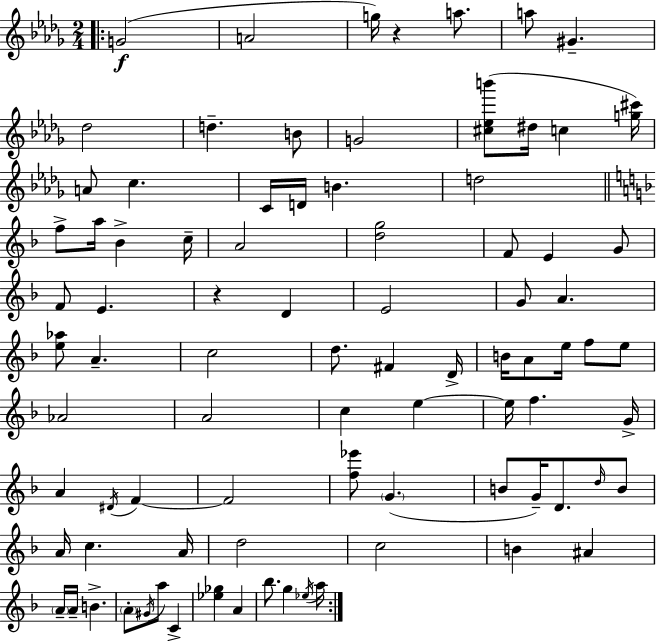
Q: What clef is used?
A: treble